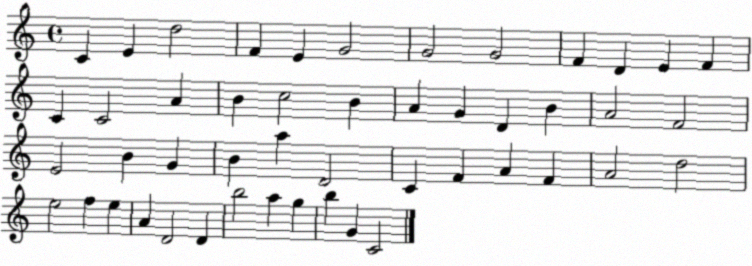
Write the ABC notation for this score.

X:1
T:
M:C
L:1/8
K:C
C2 E2 d4 | F2 E2 G4 | G4 G4 | F2 D2 E2 F2 |
C2 C4 A2 | B2 c4 B2 | A2 G2 D2 B2 | A4 F4 |
E4 B2 G2 | B2 a2 D4 | C2 F2 A2 F2 | A4 d4 |
e4 f2 e2 | A2 D4 D2 | b4 a2 g2 | b2 G2 C4 |]